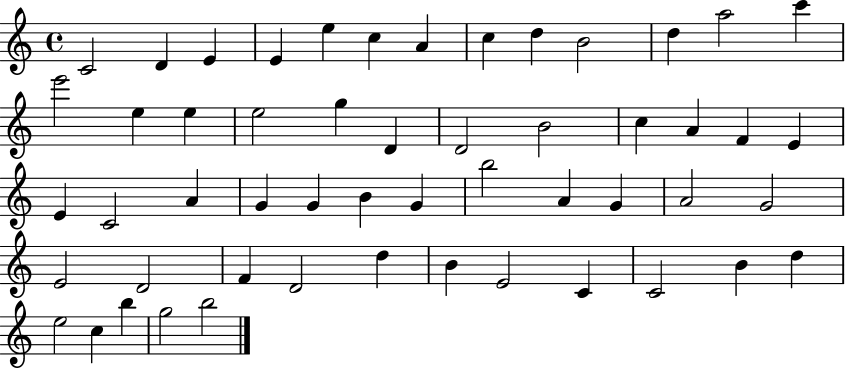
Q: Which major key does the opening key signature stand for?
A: C major